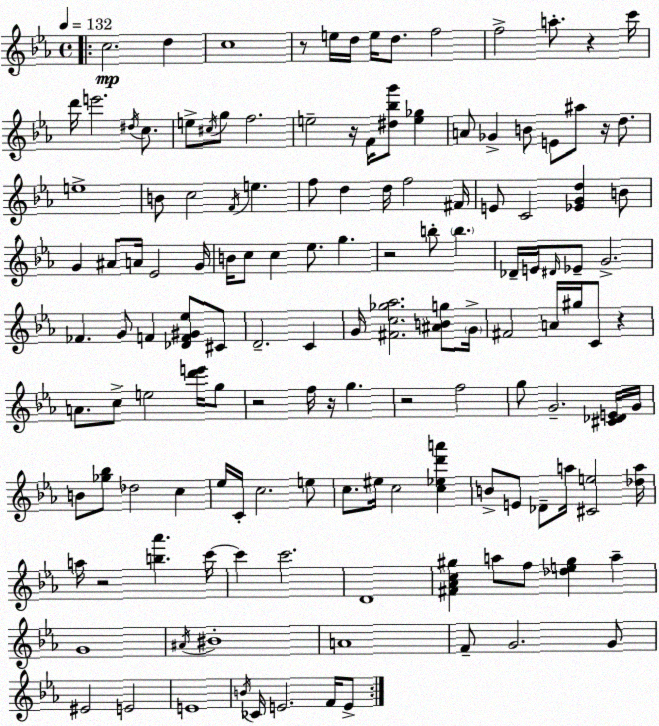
X:1
T:
M:C
L:1/8
Q:1/4=132
K:Cm
|: !mp!c6 d2 | c8 | z =e/2 d/2 =e/2 d3/2 f4 | !accent!f4 .=a3/2 z2 c'/2 |
d'/2 =e'6 {/^d/2} c3/2 | !accent!=e {/^c/2} g f6 | !tenuto!=e4 z/2 F/2 [^dbg'] [=e_g]2 | =A !accent!_G2 =B =E ^a z/2 d3/2 |
!accent!=e8 | =B c4 {/F/2} =e3 | f d2 d/2 f4 ^F/2 | =E C4 [_EGd]2 =B |
G2 ^A =A/2 E4 G/2 | =B/2 c c2 e3/2 g3 | z4 .=b =b3 | !tenuto!_D/2 =E/2 {^D/2} !tenuto!_E !accent!G6 |
_F3 G =F2 [_D=F^Ge] ^C | !tenuto!D6 C2 | G/2 [^Fc_ga]6 [^A=B=g] !accent!=G/2 | ^F4 =A/2 ^g/2 C z2 |
=A3/2 !accent!c =e4 [d'=e']/2 g | z4 f/2 z/2 g3 | z4 f4 | g !tenuto!G6 [^C_D=E]/2 G/2 |
=B [_g_b] _d4 c2 | e/2 .C/2 c6 =e | c3/2 ^e/2 c4 [c_ed'=a']2 | !accent!=B =E !tenuto!_D =a/2 [^C=e]4 [_d=a]/2 |
=a/2 z4 [=b_a']3 c'/2- | c'2 c'6 | D8 | [^FAc^g]2 =a =f [_d=e^g]2 !tenuto!=a2 |
G8 | {/^A/2} .^B8 | =A8 | !tenuto!F G6 G |
^E4 =E4 | =E8 | {/=B/2} _C/2 =E6 F/2 !accent!=E :|